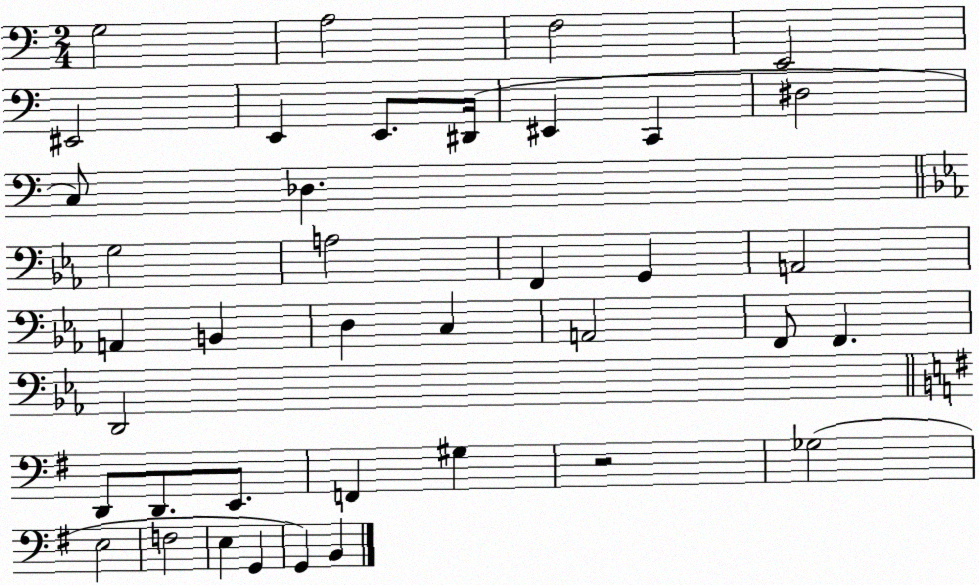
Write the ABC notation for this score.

X:1
T:
M:2/4
L:1/8
K:C clef=bass
G,4 | A,4 | F,4 | E,,4 |
^E,,4 | E,,2 E,,3/2 (^D,,/2 | ^E,,2 C,,2 | ^D,4 |
C,) _D,3 ||
K:Eb clef=bass
G,4 | =A,4 | F,,2 G,,2 | =A,,4 |
=A,,2 =B,,2 | D,2 C,2 | =A,,4 | F,, F,,3 |
D,,4 ||
K:G clef=bass
D,, D,,3/2 E,,3/2 | =F,,2 ^G,2 | z4 | (_G,4 |
E,4 | =F,4 | E,2 G,,2 | G,,2) B,,2 |]